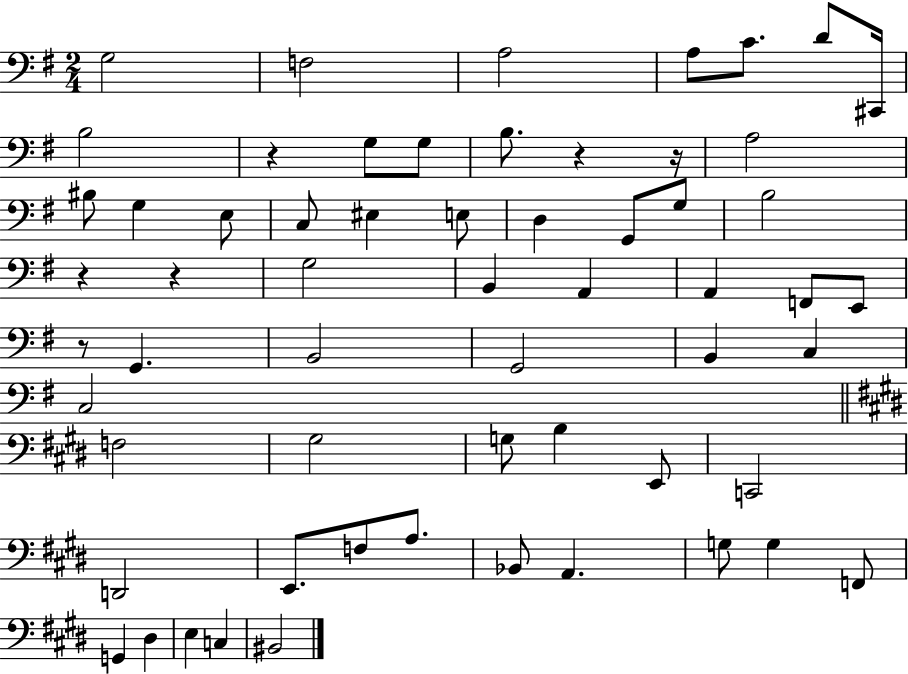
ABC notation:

X:1
T:
M:2/4
L:1/8
K:G clef=bass
G,4 | =F,4 | A,4 | A, C3/2 D ^C,,/2 |
B,4 | z2 G, G, | B,3/2 z2 z/2 | A,4 |
^B, G,2 E, | C, ^E,2 =E, | D,2 G,, G, | B,4 |
z2 z2 | G,4 | B,,2 A,,2 | A,,2 =F,, E,, |
z G,,3 | B,,4 | G,,4 | B,,2 C,2 |
C,4 ||
K:E clef=bass
=F,4 | G,4 | =G, B,2 E,, | =C,,4 |
=D,,4 | E,,3/2 =F, A,3/2 | _B,, A,,3 | =G, =G,2 =F,, |
=G,,2 D,2 | E,2 =C,2 | ^B,,4 |]